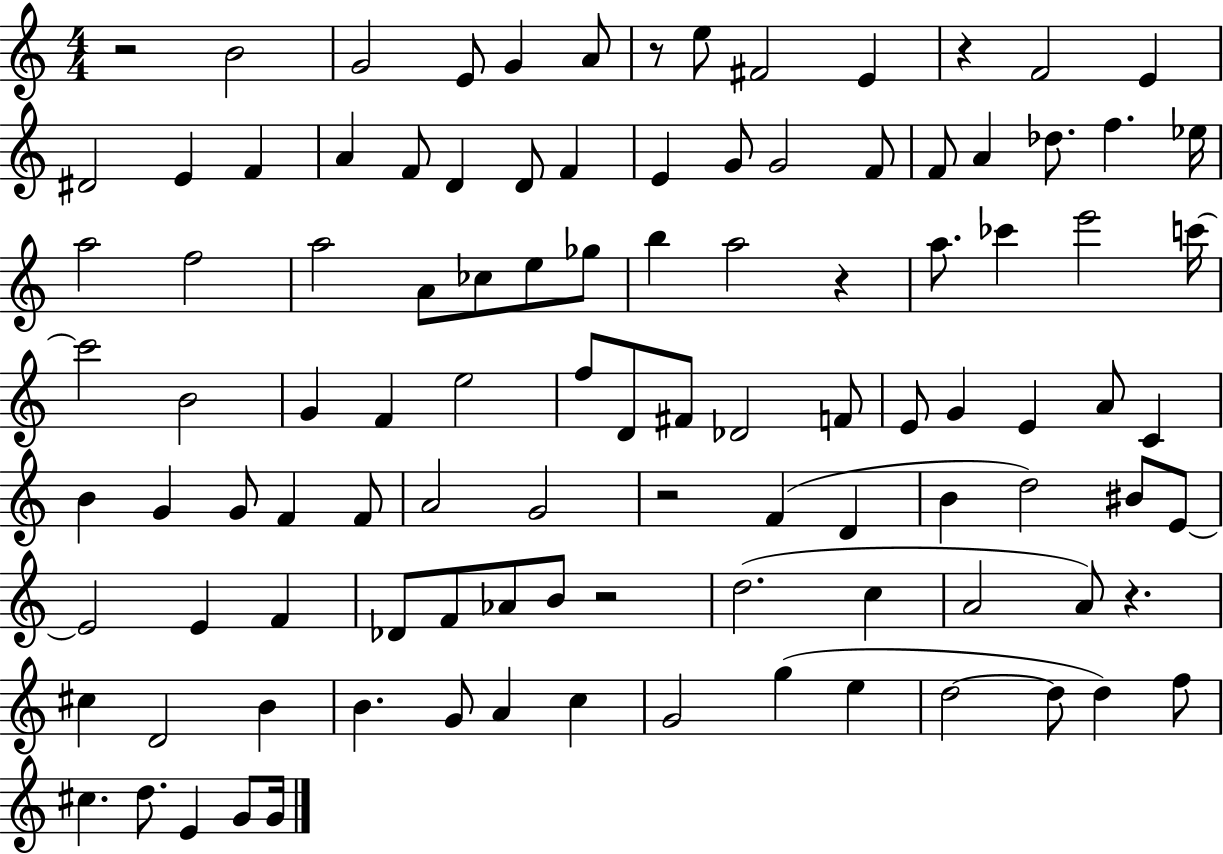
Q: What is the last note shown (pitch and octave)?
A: G4